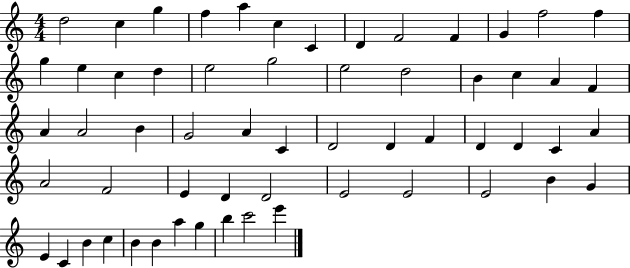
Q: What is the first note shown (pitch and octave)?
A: D5